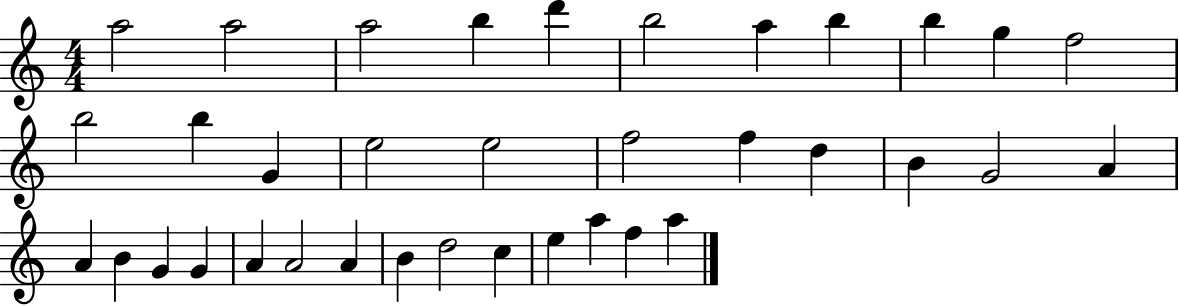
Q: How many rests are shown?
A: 0